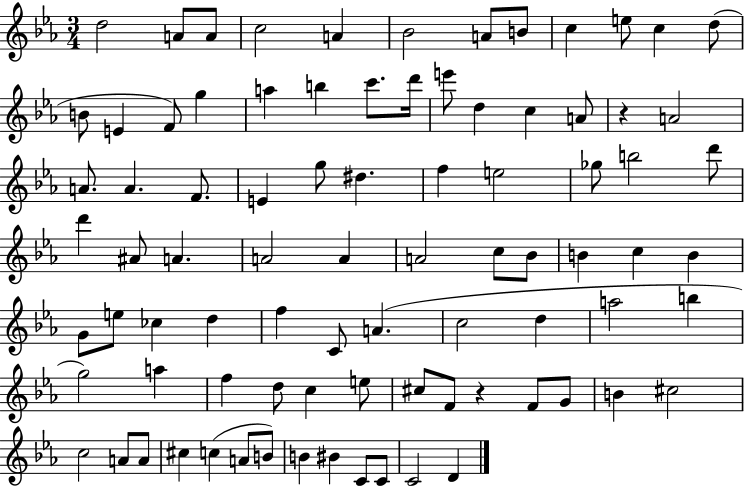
{
  \clef treble
  \numericTimeSignature
  \time 3/4
  \key ees \major
  d''2 a'8 a'8 | c''2 a'4 | bes'2 a'8 b'8 | c''4 e''8 c''4 d''8( | \break b'8 e'4 f'8) g''4 | a''4 b''4 c'''8. d'''16 | e'''8 d''4 c''4 a'8 | r4 a'2 | \break a'8. a'4. f'8. | e'4 g''8 dis''4. | f''4 e''2 | ges''8 b''2 d'''8 | \break d'''4 ais'8 a'4. | a'2 a'4 | a'2 c''8 bes'8 | b'4 c''4 b'4 | \break g'8 e''8 ces''4 d''4 | f''4 c'8 a'4.( | c''2 d''4 | a''2 b''4 | \break g''2) a''4 | f''4 d''8 c''4 e''8 | cis''8 f'8 r4 f'8 g'8 | b'4 cis''2 | \break c''2 a'8 a'8 | cis''4 c''4( a'8 b'8) | b'4 bis'4 c'8 c'8 | c'2 d'4 | \break \bar "|."
}